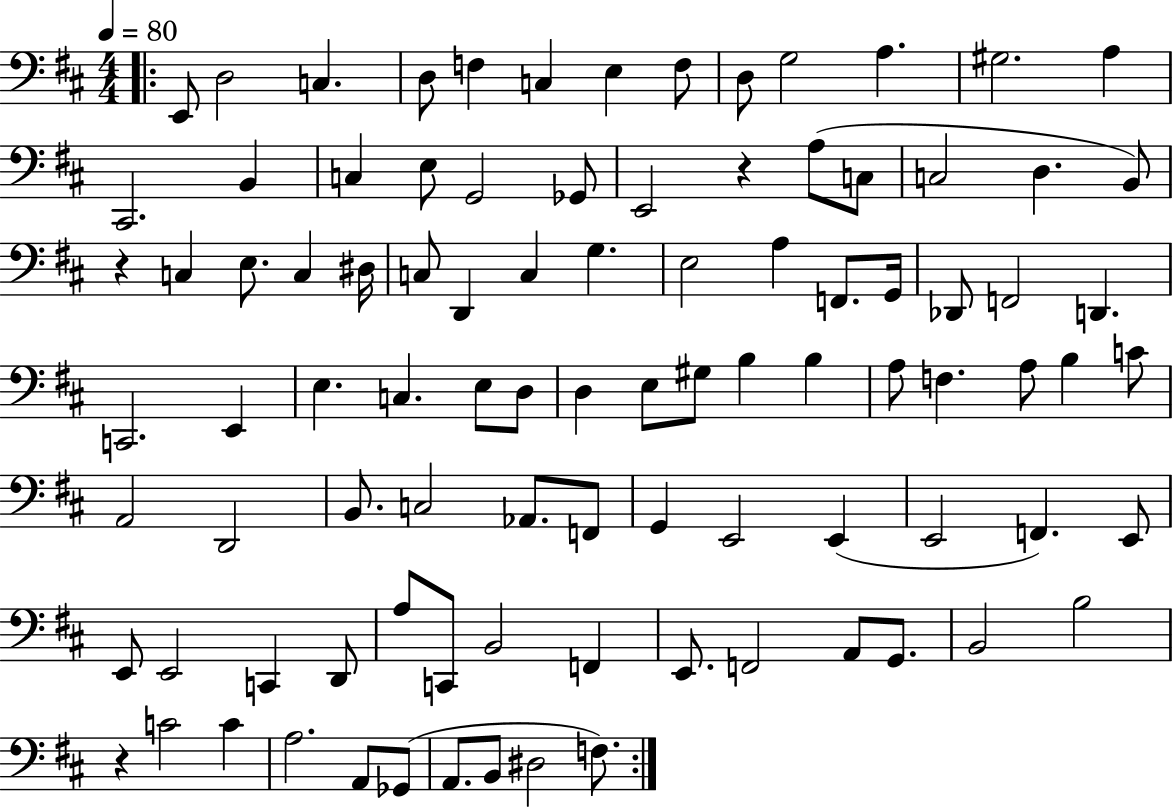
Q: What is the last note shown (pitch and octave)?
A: F3